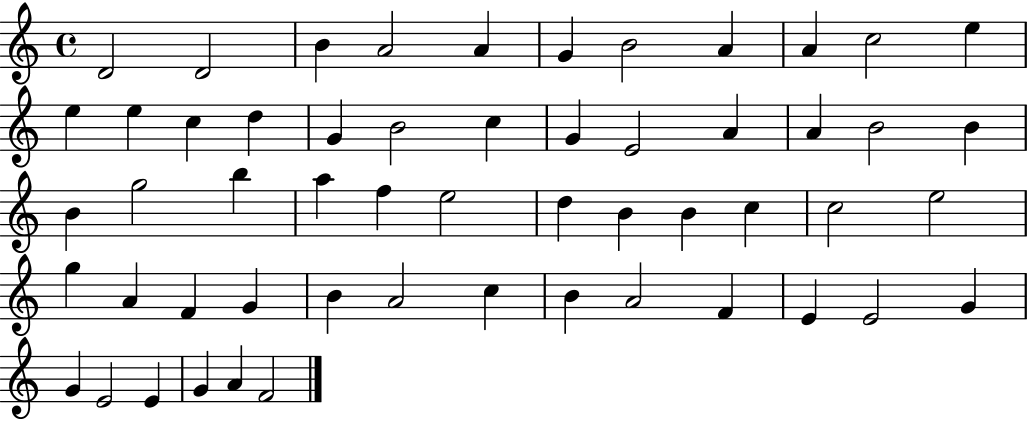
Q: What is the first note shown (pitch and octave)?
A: D4